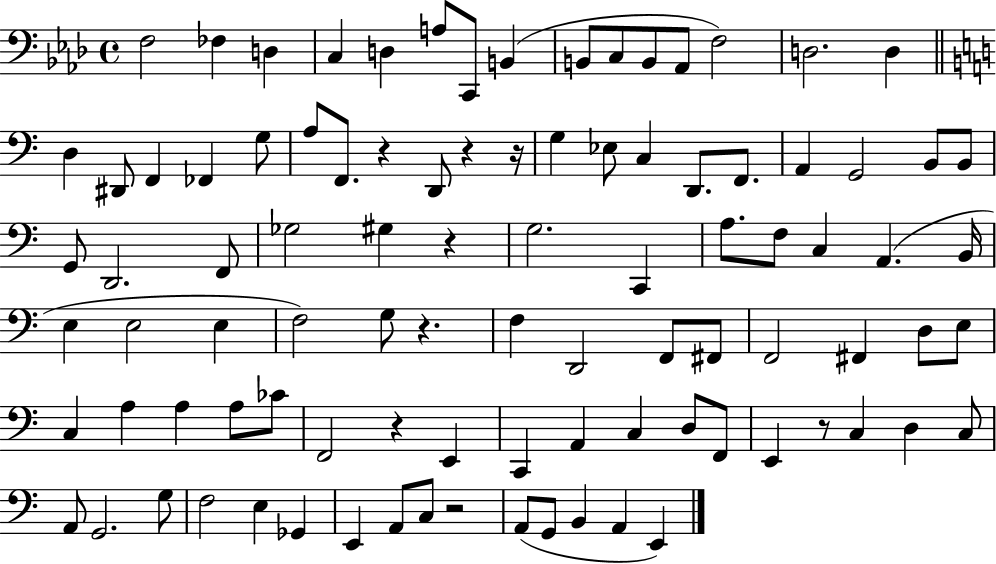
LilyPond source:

{
  \clef bass
  \time 4/4
  \defaultTimeSignature
  \key aes \major
  f2 fes4 d4 | c4 d4 a8 c,8 b,4( | b,8 c8 b,8 aes,8 f2) | d2. d4 | \break \bar "||" \break \key a \minor d4 dis,8 f,4 fes,4 g8 | a8 f,8. r4 d,8 r4 r16 | g4 ees8 c4 d,8. f,8. | a,4 g,2 b,8 b,8 | \break g,8 d,2. f,8 | ges2 gis4 r4 | g2. c,4 | a8. f8 c4 a,4.( b,16 | \break e4 e2 e4 | f2) g8 r4. | f4 d,2 f,8 fis,8 | f,2 fis,4 d8 e8 | \break c4 a4 a4 a8 ces'8 | f,2 r4 e,4 | c,4 a,4 c4 d8 f,8 | e,4 r8 c4 d4 c8 | \break a,8 g,2. g8 | f2 e4 ges,4 | e,4 a,8 c8 r2 | a,8( g,8 b,4 a,4 e,4) | \break \bar "|."
}